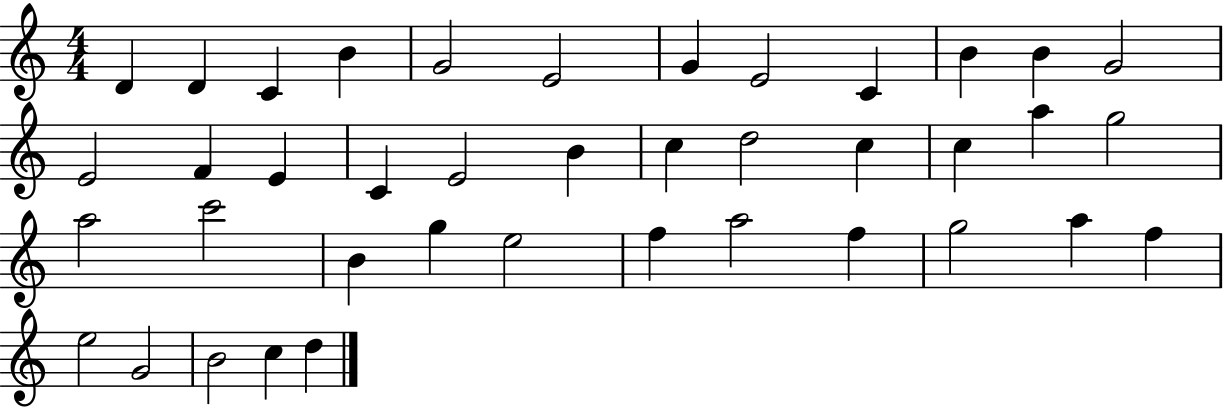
X:1
T:
M:4/4
L:1/8
K:C
D2 D2 C2 B2 | G4 E4 | G2 E4 C2 | B2 B2 G4 |
E4 F2 E2 | C2 E4 B2 | c2 d4 c2 | c2 a2 g4 |
a4 c'4 | B2 g2 e4 | f2 a4 f2 | g4 a2 f2 |
e4 G4 | B4 c2 d2 |]